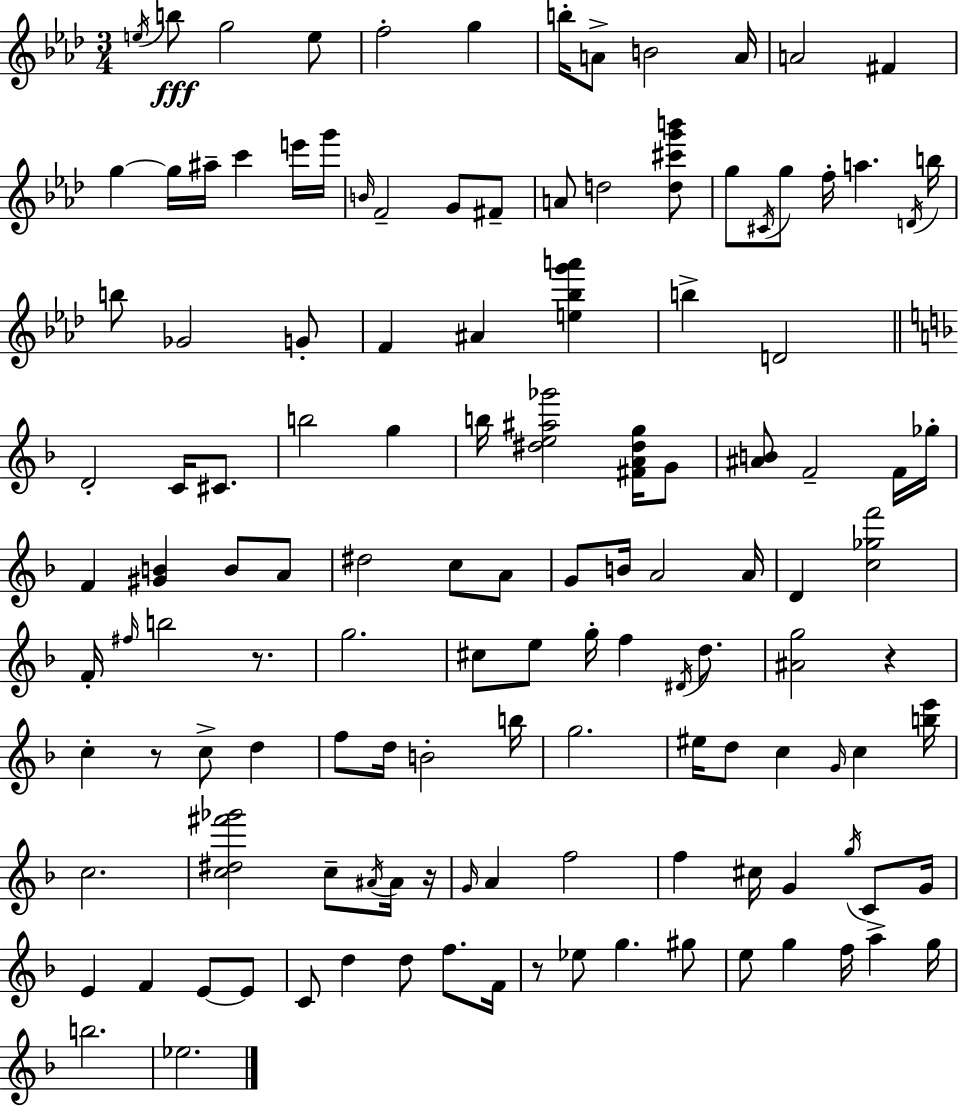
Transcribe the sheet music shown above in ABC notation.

X:1
T:
M:3/4
L:1/8
K:Fm
{/=e/2} !fff!=b g4 =e | .f4 g2 | .=b/2 !accent!=A =B4 =A/2 | =A4 ^F2 |
g2- g/2 !tenuto!^a/2 c'2 =e'/2 g'/2 | {=B/2} !tenuto!F4 G !tenuto!^F | =A =d4 [=d^c'g'=b'] | g {/^C/2} g .f/2 =a3 {/=D/2} =b/2 |
=b _G4 .=G | F2 ^A2 [=ebg'=a']2 | !accent!=b2 =D4 ||
K:F
.D4 C/2 ^C3/2 | =b4 g2 | =b/2 [^de^a_g']4 [^F=A^d=g]/2 =G | [^A=B] !tenuto!F4 F/2 ._g/2 |
F2 [^G=B]2 =B A | ^d4 c A | G =B/2 A4 A/2 | D2 [c_gf']4 |
.F/2 {^f/2} =b4 z3/2 | g6 | ^c e .g/2 f2 {/^D/2} =d3/2 | [^Ag]4 z2 |
.c2 z !accent!c d2 | f d/2 .=B4 =b/2 | g6 | ^e/2 d c2 {G/2} c2 [=b=e']/2 |
c6 | [c^d^f'_g']4 !tenuto!c {/^A/2} ^A/2 z/2 | {G/2} A2 f4 | f2 ^c/2 G2 {/g/2} =C G/2 |
E2 F2 E- E | C d2 d f3/2 F/2 | z _e g3 ^g | e g2 f/2 !accent!a2 g/2 |
=b6 | _e6 |]